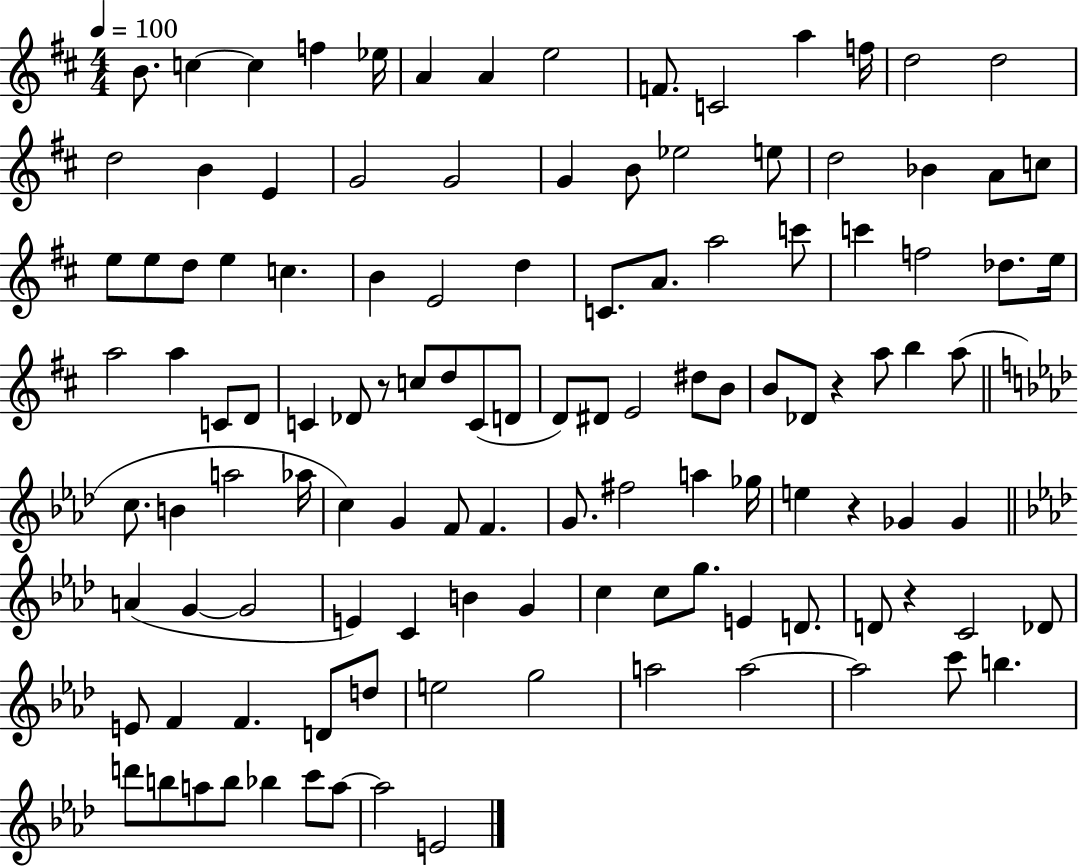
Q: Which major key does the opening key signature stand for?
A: D major